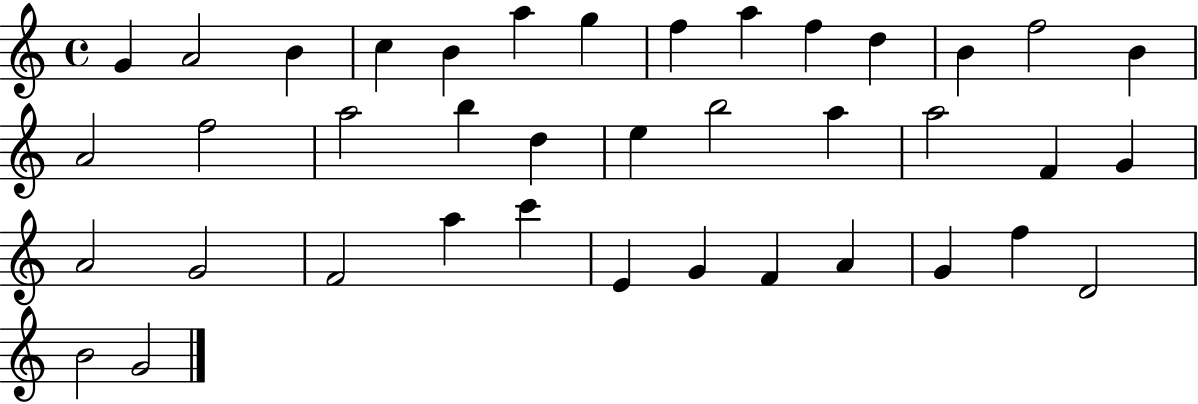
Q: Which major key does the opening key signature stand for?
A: C major